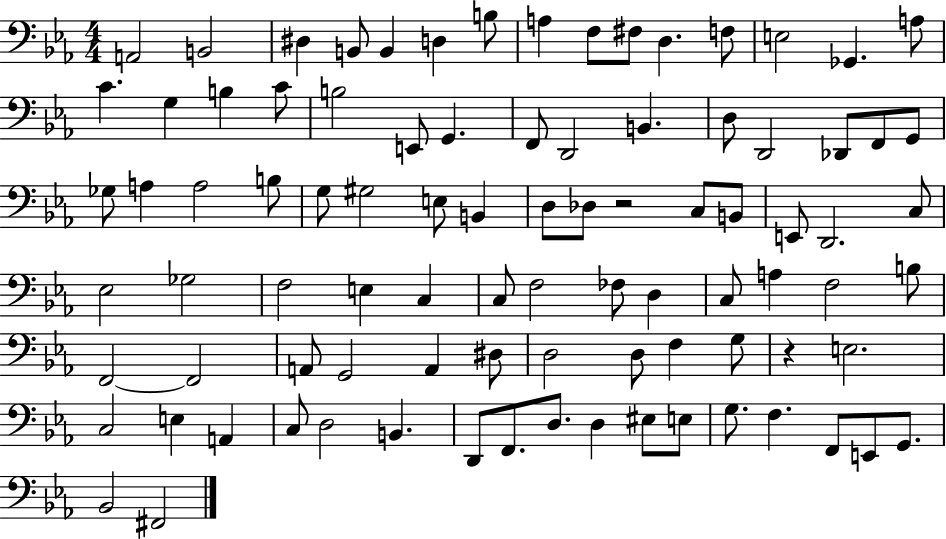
{
  \clef bass
  \numericTimeSignature
  \time 4/4
  \key ees \major
  a,2 b,2 | dis4 b,8 b,4 d4 b8 | a4 f8 fis8 d4. f8 | e2 ges,4. a8 | \break c'4. g4 b4 c'8 | b2 e,8 g,4. | f,8 d,2 b,4. | d8 d,2 des,8 f,8 g,8 | \break ges8 a4 a2 b8 | g8 gis2 e8 b,4 | d8 des8 r2 c8 b,8 | e,8 d,2. c8 | \break ees2 ges2 | f2 e4 c4 | c8 f2 fes8 d4 | c8 a4 f2 b8 | \break f,2~ f,2 | a,8 g,2 a,4 dis8 | d2 d8 f4 g8 | r4 e2. | \break c2 e4 a,4 | c8 d2 b,4. | d,8 f,8. d8. d4 eis8 e8 | g8. f4. f,8 e,8 g,8. | \break bes,2 fis,2 | \bar "|."
}